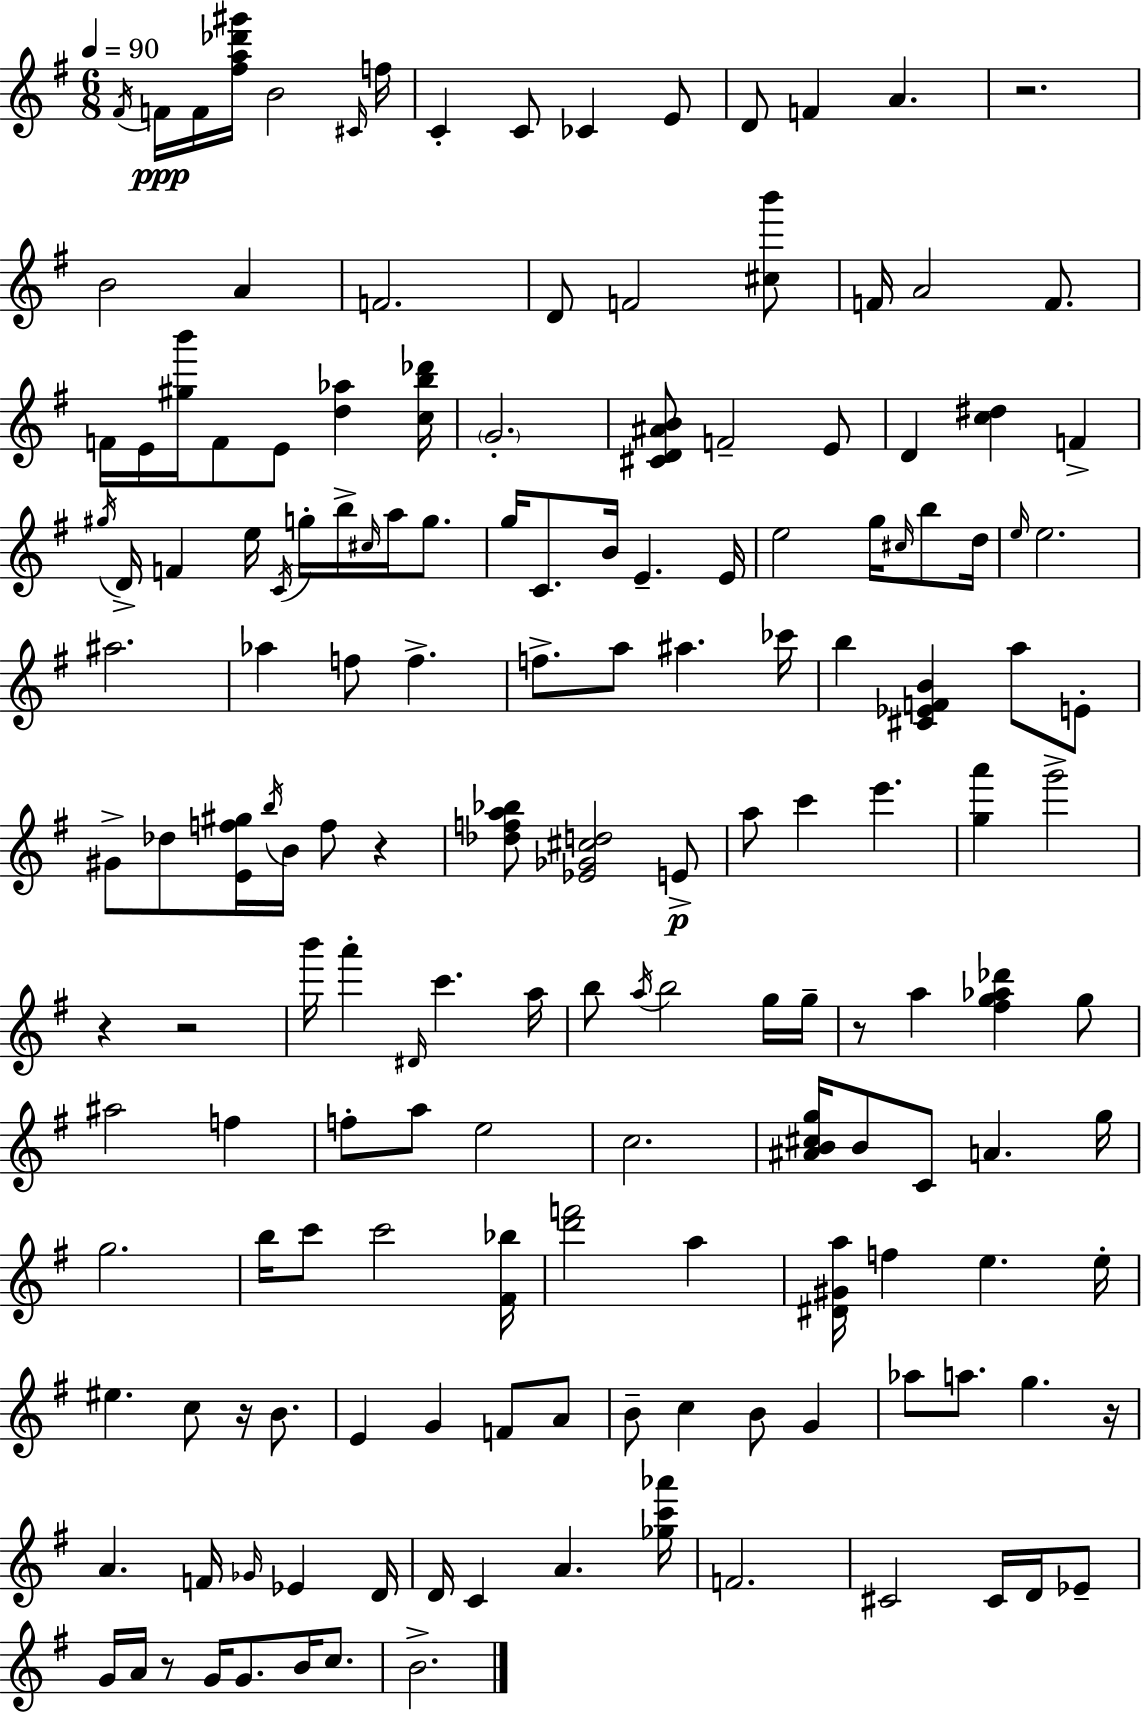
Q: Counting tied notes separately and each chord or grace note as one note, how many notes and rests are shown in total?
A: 163